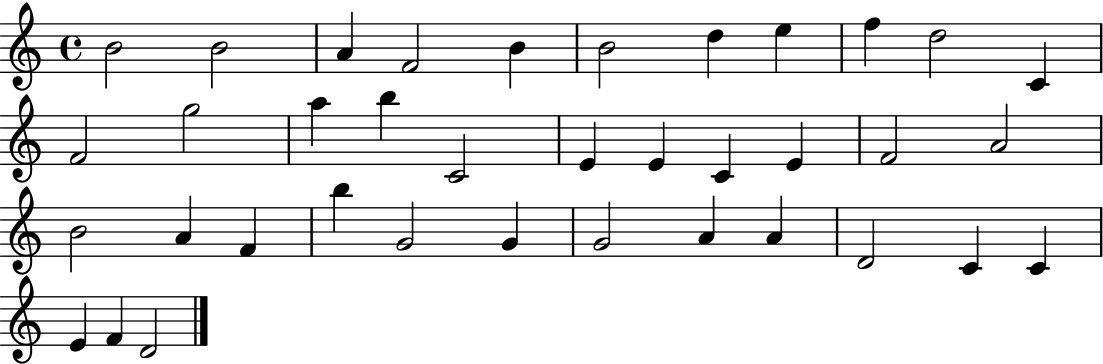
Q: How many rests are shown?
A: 0